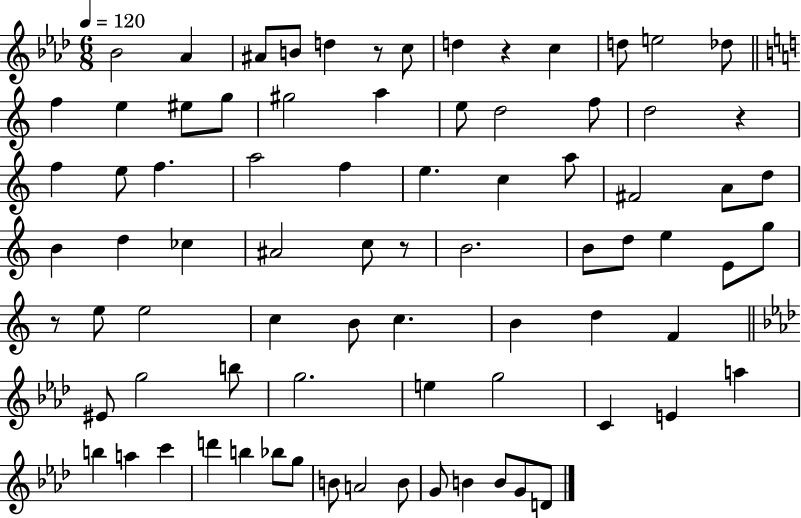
X:1
T:
M:6/8
L:1/8
Q:1/4=120
K:Ab
B4 A2 | ^A =B =d2 z c | =d2 z2 c2 | =d =e4 _d ||
K:Am
f2 e2 ^e g | ^g4 a2 | e d4 f | d4 z2 |
f2 e f3 | a4 f2 | e3 c2 a | ^F4 A d |
B2 d2 _c2 | ^A4 c z | B6 | B d e2 E g |
z e e4 | c2 B c3 | B2 d2 F2 ||
K:Ab
^E g4 =b | g6 | =e2 g4 | C2 =E2 =a2 |
=b2 =a2 c'2 | =d'2 =b2 _b g | =B =A4 =B | G =B2 =B G =D |]